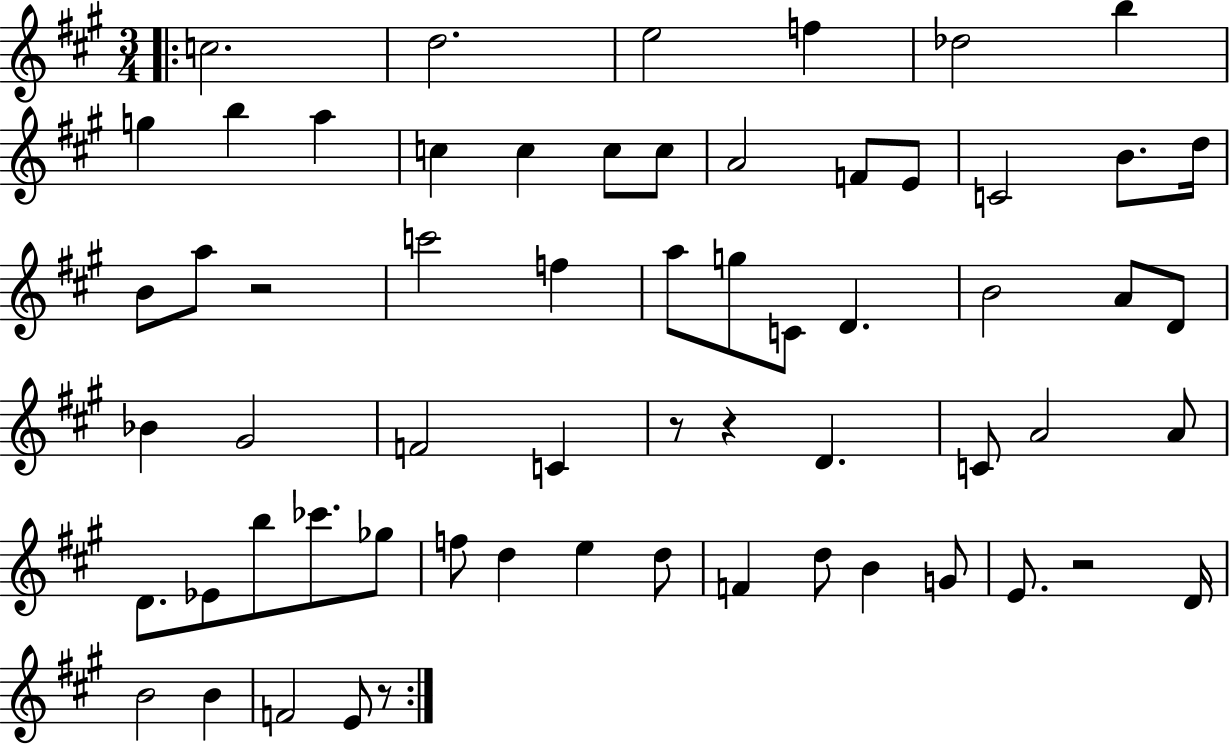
{
  \clef treble
  \numericTimeSignature
  \time 3/4
  \key a \major
  \repeat volta 2 { \bar ".|:" c''2. | d''2. | e''2 f''4 | des''2 b''4 | \break g''4 b''4 a''4 | c''4 c''4 c''8 c''8 | a'2 f'8 e'8 | c'2 b'8. d''16 | \break b'8 a''8 r2 | c'''2 f''4 | a''8 g''8 c'8 d'4. | b'2 a'8 d'8 | \break bes'4 gis'2 | f'2 c'4 | r8 r4 d'4. | c'8 a'2 a'8 | \break d'8. ees'8 b''8 ces'''8. ges''8 | f''8 d''4 e''4 d''8 | f'4 d''8 b'4 g'8 | e'8. r2 d'16 | \break b'2 b'4 | f'2 e'8 r8 | }
}